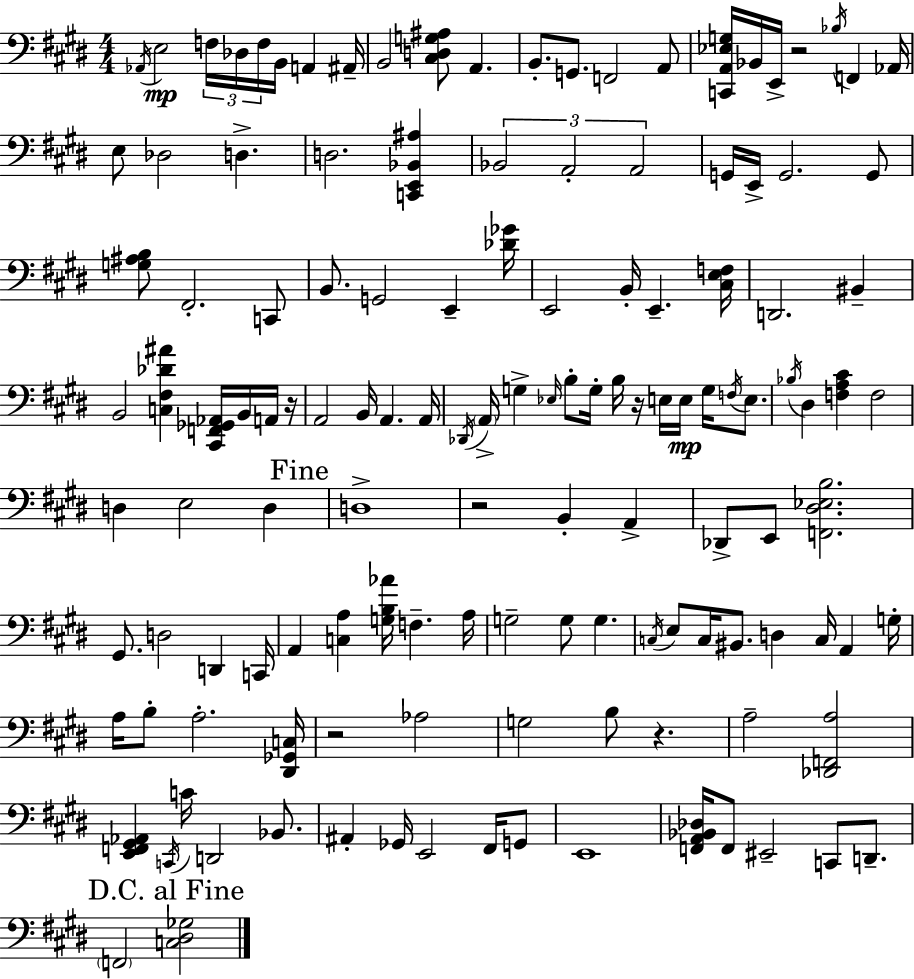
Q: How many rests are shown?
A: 6